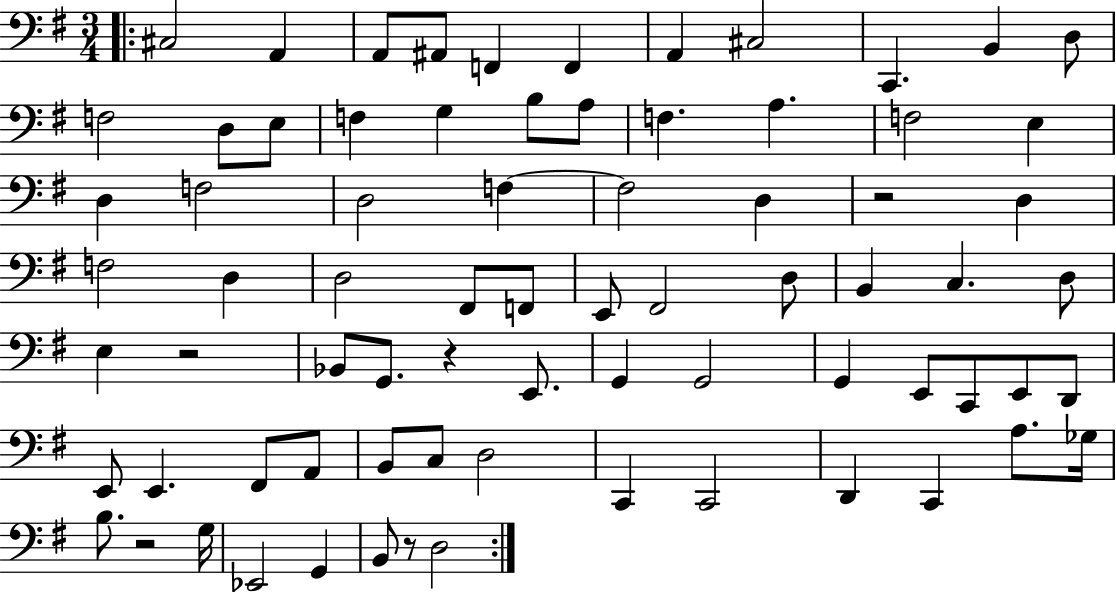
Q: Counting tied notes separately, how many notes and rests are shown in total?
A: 75